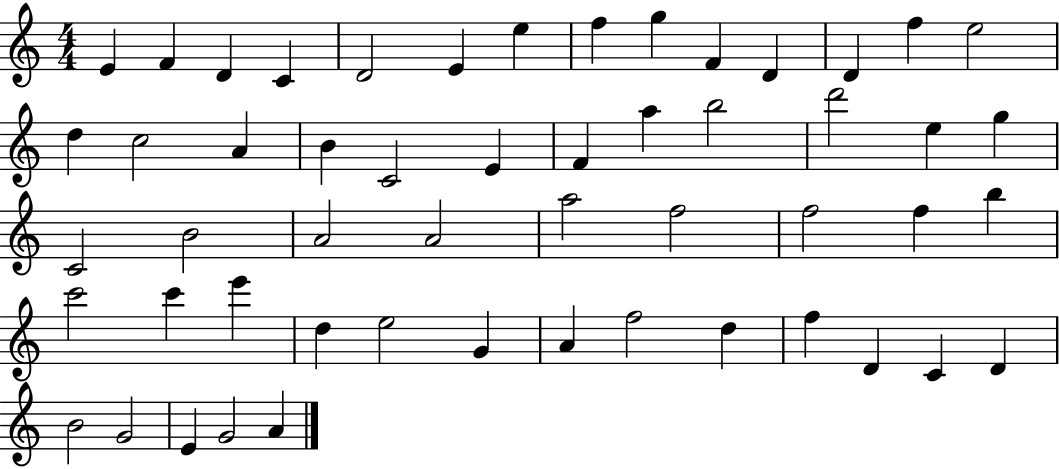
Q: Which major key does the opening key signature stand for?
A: C major